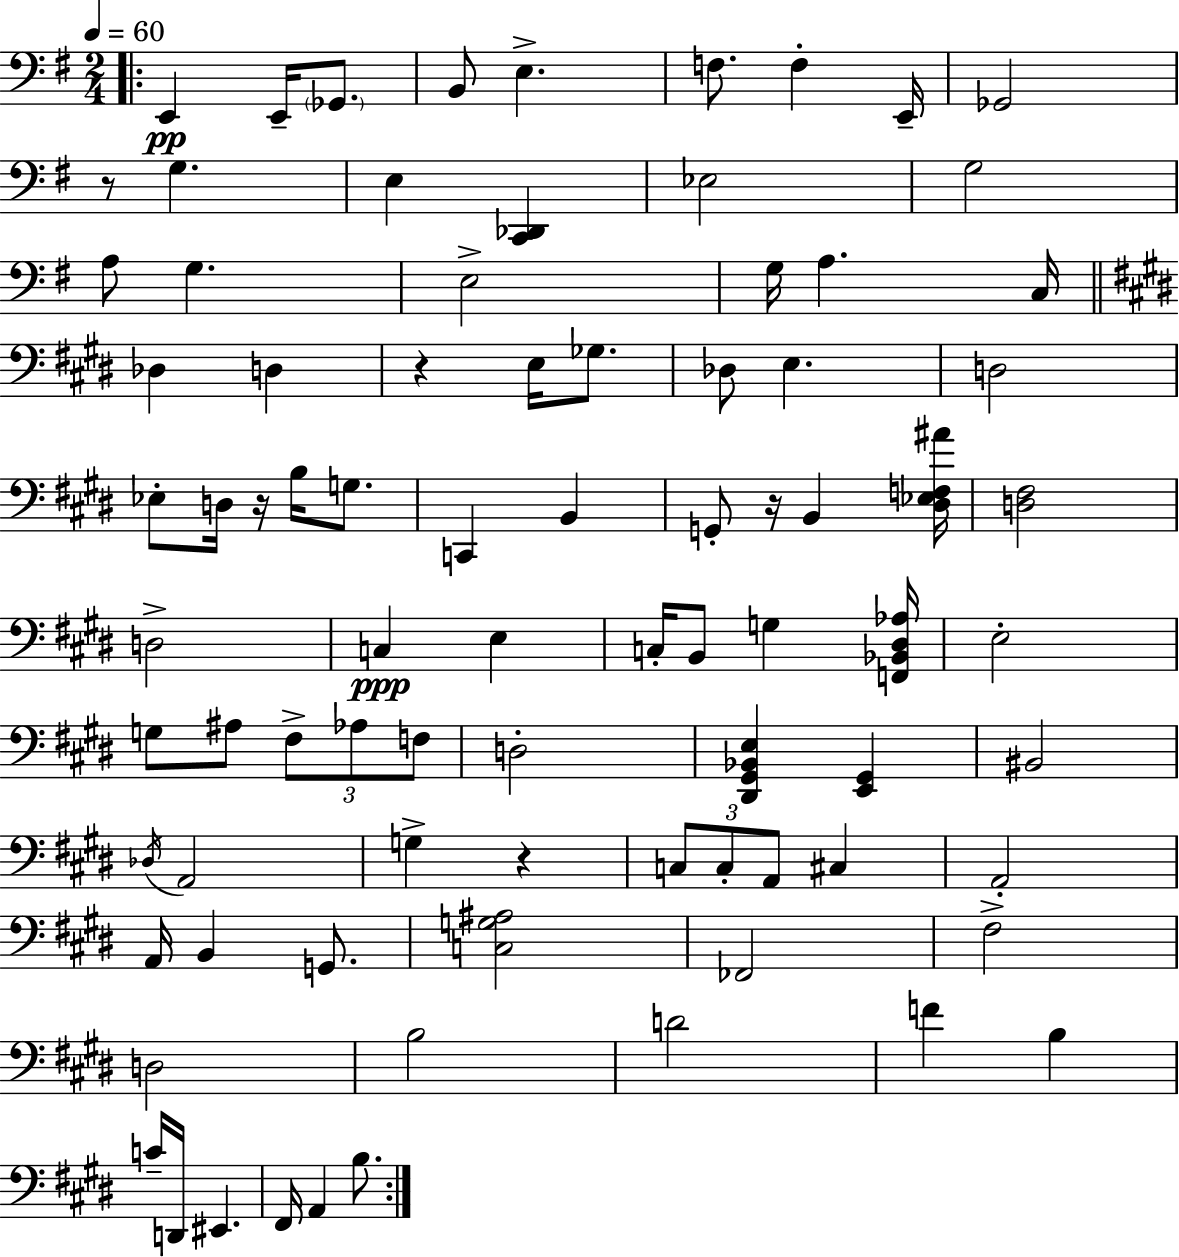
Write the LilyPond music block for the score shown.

{
  \clef bass
  \numericTimeSignature
  \time 2/4
  \key g \major
  \tempo 4 = 60
  \repeat volta 2 { \bar ".|:" e,4\pp e,16-- \parenthesize ges,8. | b,8 e4.-> | f8. f4-. e,16-- | ges,2 | \break r8 g4. | e4 <c, des,>4 | ees2 | g2 | \break a8 g4. | e2-> | g16 a4. c16 | \bar "||" \break \key e \major des4 d4 | r4 e16 ges8. | des8 e4. | d2 | \break ees8-. d16 r16 b16 g8. | c,4 b,4 | g,8-. r16 b,4 <dis ees f ais'>16 | <d fis>2 | \break d2-> | c4\ppp e4 | c16-. b,8 g4 <f, bes, dis aes>16 | e2-. | \break g8 ais8 \tuplet 3/2 { fis8-> aes8 f8 } | d2-. | <dis, gis, bes, e>4 <e, gis,>4 | bis,2 | \break \acciaccatura { des16 } a,2 | g4-> r4 | \tuplet 3/2 { c8 c8-. a,8 } cis4 | a,2-. | \break a,16 b,4 g,8. | <c g ais>2 | fes,2 | fis2-> | \break d2 | b2 | d'2 | f'4 b4 | \break c'16-- d,16 eis,4. | fis,16 a,4 b8. | }
}